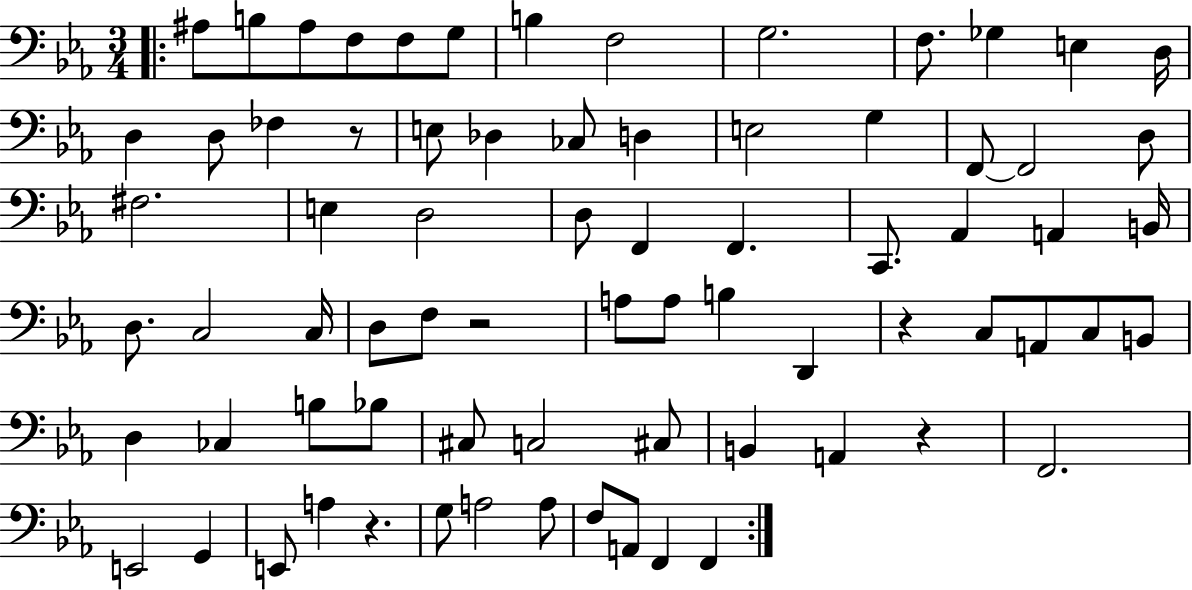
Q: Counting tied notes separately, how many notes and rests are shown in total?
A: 74